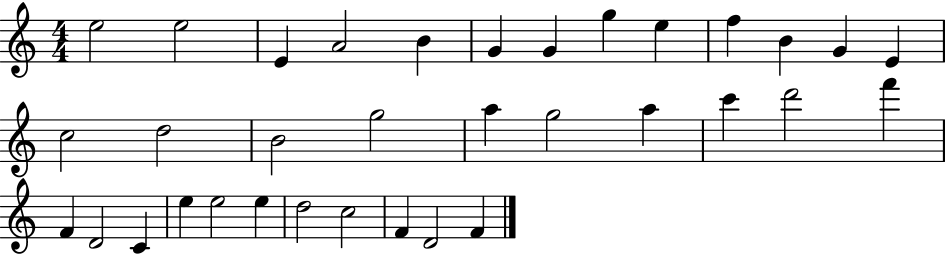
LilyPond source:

{
  \clef treble
  \numericTimeSignature
  \time 4/4
  \key c \major
  e''2 e''2 | e'4 a'2 b'4 | g'4 g'4 g''4 e''4 | f''4 b'4 g'4 e'4 | \break c''2 d''2 | b'2 g''2 | a''4 g''2 a''4 | c'''4 d'''2 f'''4 | \break f'4 d'2 c'4 | e''4 e''2 e''4 | d''2 c''2 | f'4 d'2 f'4 | \break \bar "|."
}